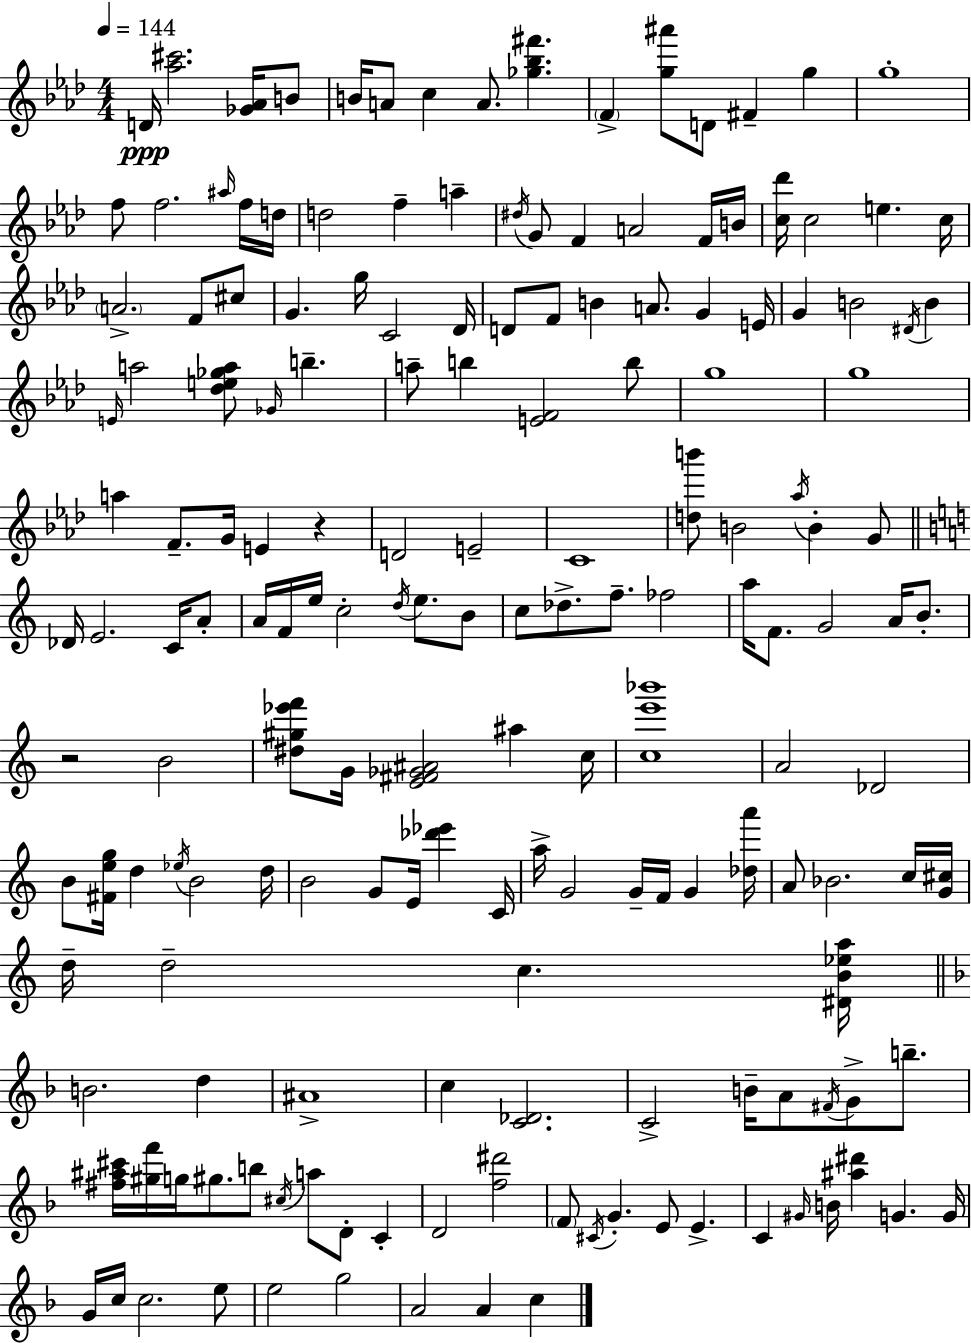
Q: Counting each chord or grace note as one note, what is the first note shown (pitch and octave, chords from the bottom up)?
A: D4